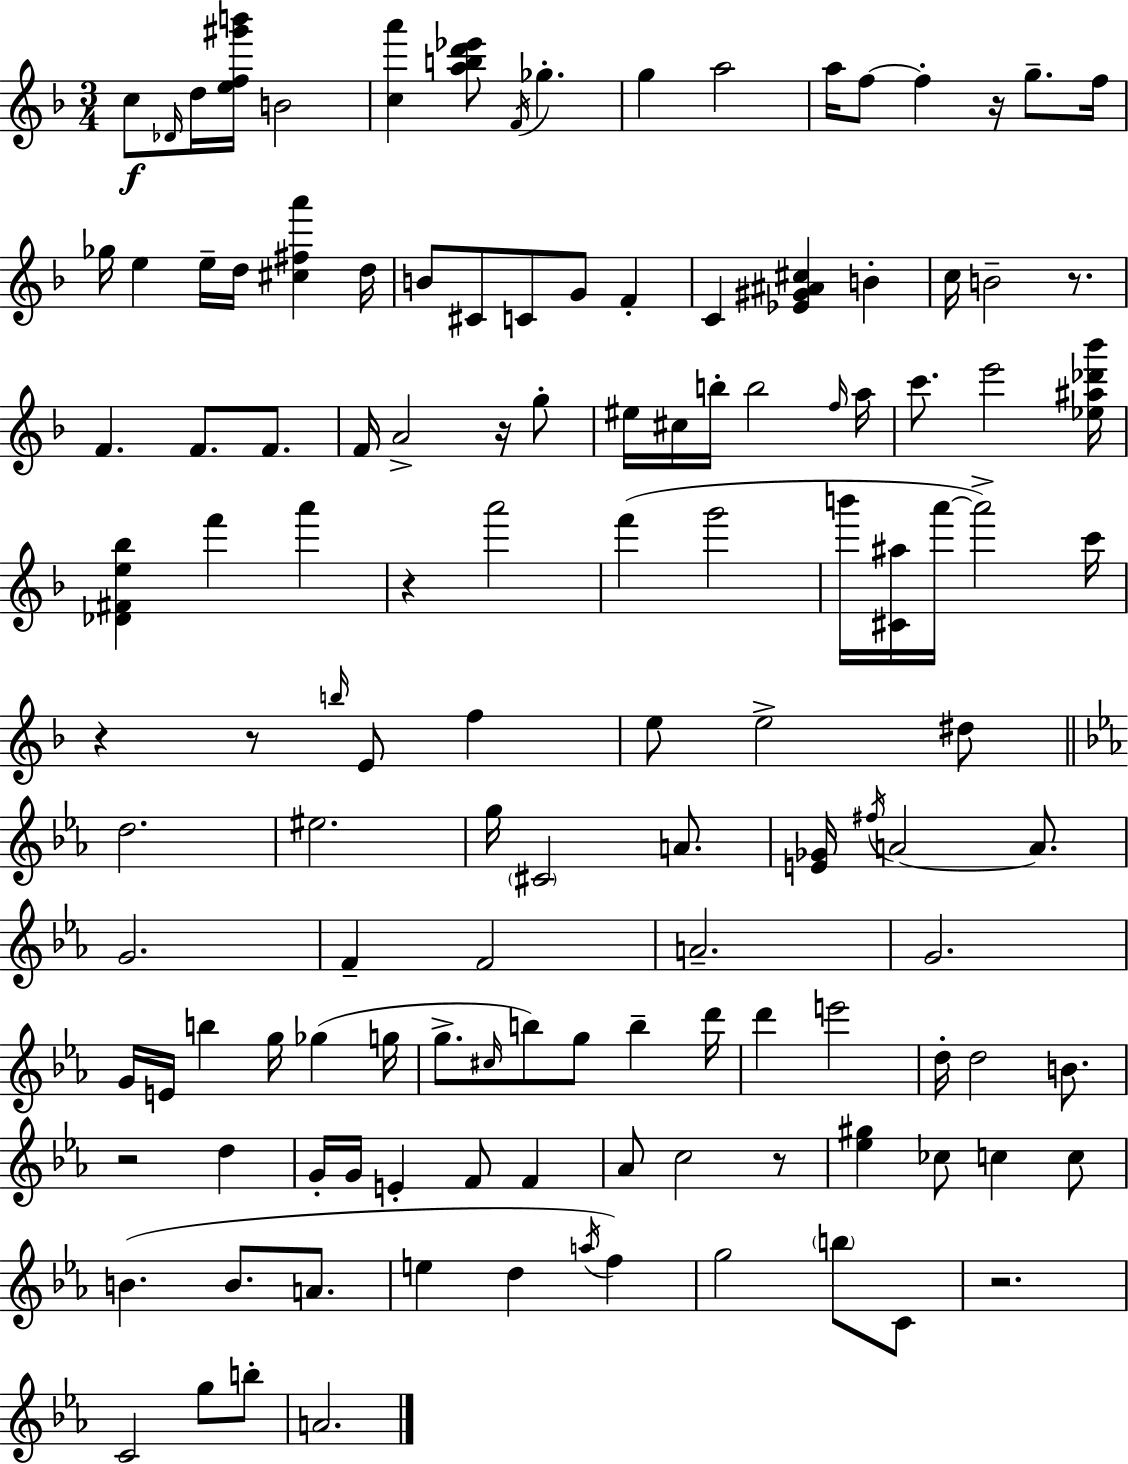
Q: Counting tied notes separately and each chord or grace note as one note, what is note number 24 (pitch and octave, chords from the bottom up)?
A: C#4